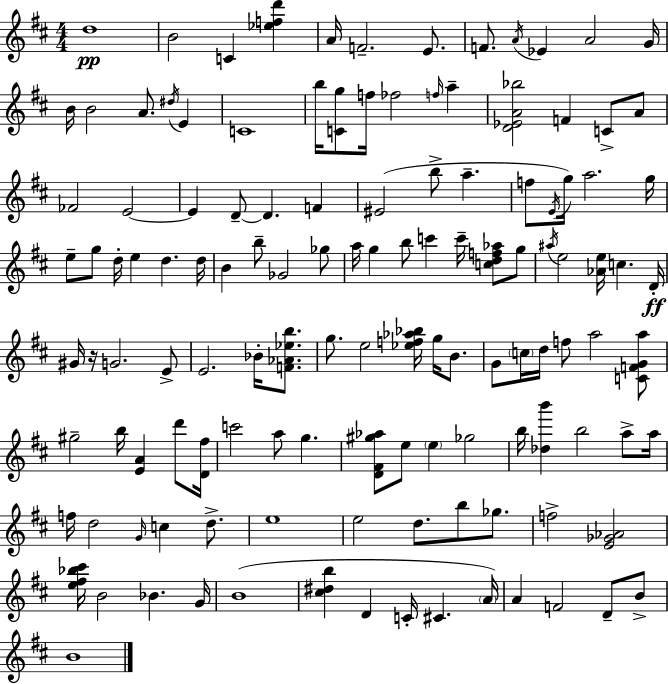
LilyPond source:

{
  \clef treble
  \numericTimeSignature
  \time 4/4
  \key d \major
  d''1\pp | b'2 c'4 <ees'' f'' d'''>4 | a'16 f'2.-- e'8. | f'8. \acciaccatura { a'16 } ees'4 a'2 g'16 | \break b'16 b'2 a'8. \acciaccatura { dis''16 } e'4 | c'1 | b''16 <c' g''>8 f''16 fes''2 \grace { f''16 } a''4-- | <d' ees' a' bes''>2 f'4 c'8-> a'8 | \break fes'2 e'2~ | e'4 d'8--~ d'4. f'4 | eis'2( b''8-> a''4.-- | f''8 \acciaccatura { e'16 }) g''16 a''2. g''16 | \break e''8-- g''8 d''16-. e''4 d''4. d''16 | b'4 b''8-- ges'2 ges''8 | a''16 g''4 b''8 c'''4 c'''16-- <c'' d'' f'' aes''>8 g''8 | \acciaccatura { ais''16 } e''2 <aes' e''>16 c''4. d'16-.\ff | \break gis'16 r16 g'2. e'8-> | e'2. bes'16-. <f' aes' ees'' b''>8. | g''8. e''2 <ees'' f'' aes'' bes''>16 g''16 b'8. | g'8 \parenthesize c''16 d''16 f''8 a''2 <c' f' g' a''>8 | \break gis''2-- b''16 <e' a'>4 d'''8 <d' fis''>16 | c'''2 a''8 g''4. | <d' fis' gis'' aes''>8 e''8 \parenthesize e''4 ges''2 | b''16 <des'' b'''>4 b''2 a''8-> a''16 | \break f''16 d''2 \grace { g'16 } c''4 d''8.-> | e''1 | e''2 d''8. b''8 ges''8. | f''2-> <e' ges' aes'>2 | \break <e'' fis'' bes'' cis'''>16 b'2 bes'4. g'16 | b'1( | <cis'' dis'' b''>4 d'4 c'16-. cis'4. \parenthesize a'16) | a'4 f'2 d'8-- b'8-> | \break b'1 | \bar "|."
}